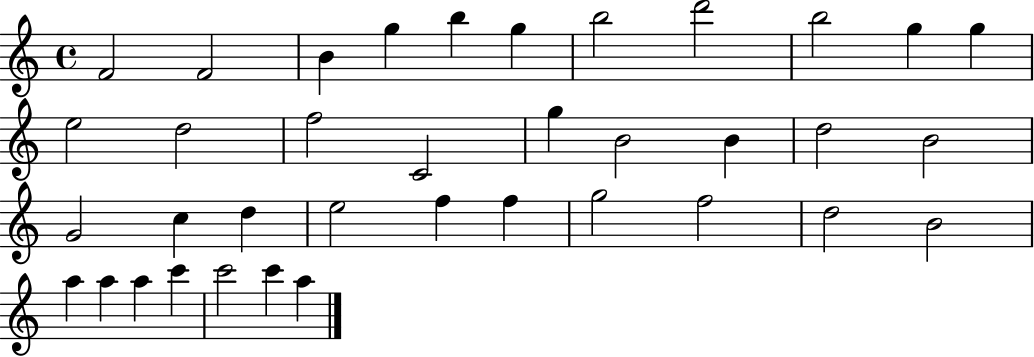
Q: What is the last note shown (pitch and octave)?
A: A5